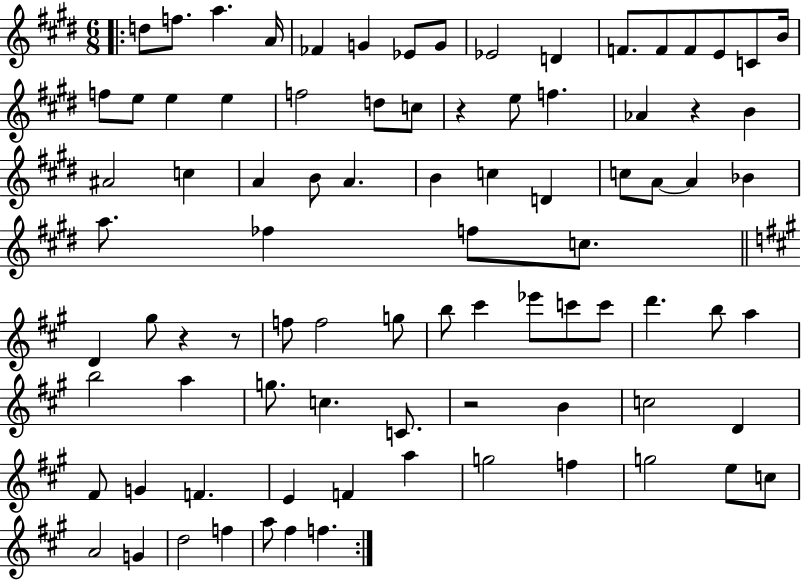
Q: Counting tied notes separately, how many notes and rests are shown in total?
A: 87